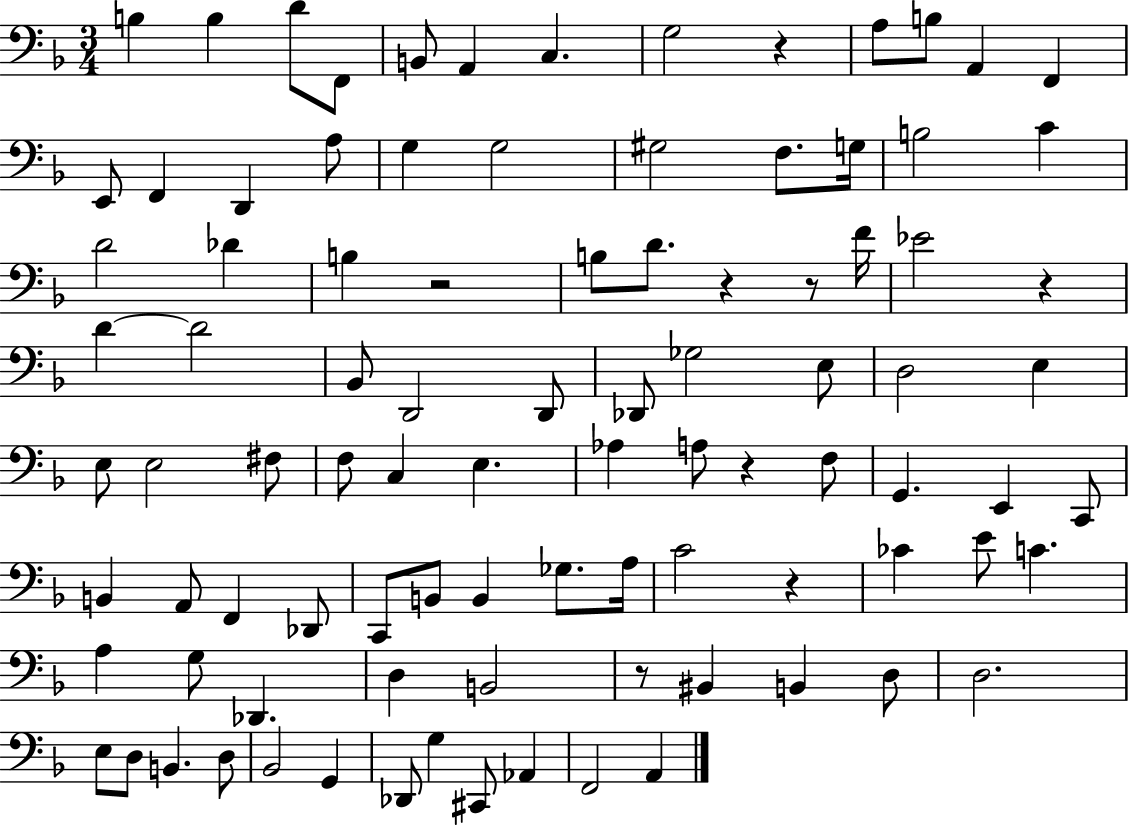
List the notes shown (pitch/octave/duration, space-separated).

B3/q B3/q D4/e F2/e B2/e A2/q C3/q. G3/h R/q A3/e B3/e A2/q F2/q E2/e F2/q D2/q A3/e G3/q G3/h G#3/h F3/e. G3/s B3/h C4/q D4/h Db4/q B3/q R/h B3/e D4/e. R/q R/e F4/s Eb4/h R/q D4/q D4/h Bb2/e D2/h D2/e Db2/e Gb3/h E3/e D3/h E3/q E3/e E3/h F#3/e F3/e C3/q E3/q. Ab3/q A3/e R/q F3/e G2/q. E2/q C2/e B2/q A2/e F2/q Db2/e C2/e B2/e B2/q Gb3/e. A3/s C4/h R/q Cb4/q E4/e C4/q. A3/q G3/e Db2/q. D3/q B2/h R/e B#2/q B2/q D3/e D3/h. E3/e D3/e B2/q. D3/e Bb2/h G2/q Db2/e G3/q C#2/e Ab2/q F2/h A2/q